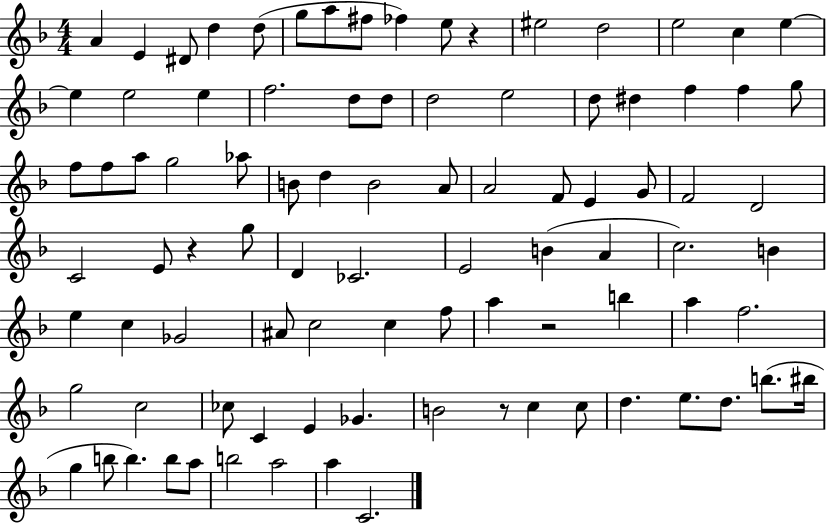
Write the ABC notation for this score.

X:1
T:
M:4/4
L:1/8
K:F
A2 E2 ^D =d2 (=d | g a ^f _f2) e z2 | ^e4 d4 | e4 c2 e2- |
e2 e4 e2 | f6 d d | d4 e4 | d ^d2 f2 f2 g |
f f a g4 _a | =B d2 =B4 A | A4 F E2 G | F4 D4 |
C4 E z2 g | D2 _C6 | E4 (=B2 A2 | c6) =B2 |
e2 c2 _G4 | ^A c4 c2 f | a2 z4 =b2 | a2 f6 |
g4 c4 | _c =C2 E2 _G3 | =B4 z c2 c | d3 e3/2 d3/2 (=b3/2 ^b/2 |
g2 =b =b3) =b a | =b4 a4 | a2 C6 |]